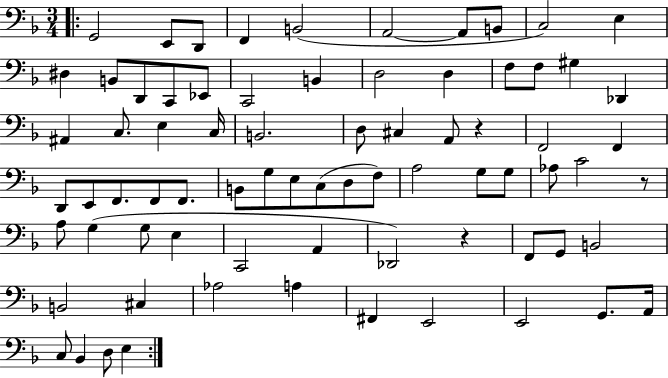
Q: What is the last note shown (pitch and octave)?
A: E3